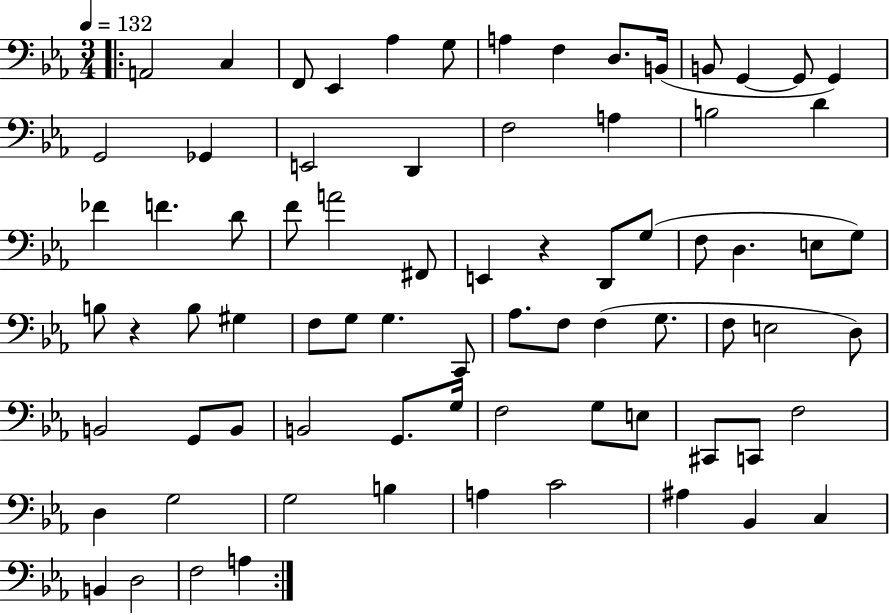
A2/h C3/q F2/e Eb2/q Ab3/q G3/e A3/q F3/q D3/e. B2/s B2/e G2/q G2/e G2/q G2/h Gb2/q E2/h D2/q F3/h A3/q B3/h D4/q Fb4/q F4/q. D4/e F4/e A4/h F#2/e E2/q R/q D2/e G3/e F3/e D3/q. E3/e G3/e B3/e R/q B3/e G#3/q F3/e G3/e G3/q. C2/e Ab3/e. F3/e F3/q G3/e. F3/e E3/h D3/e B2/h G2/e B2/e B2/h G2/e. G3/s F3/h G3/e E3/e C#2/e C2/e F3/h D3/q G3/h G3/h B3/q A3/q C4/h A#3/q Bb2/q C3/q B2/q D3/h F3/h A3/q